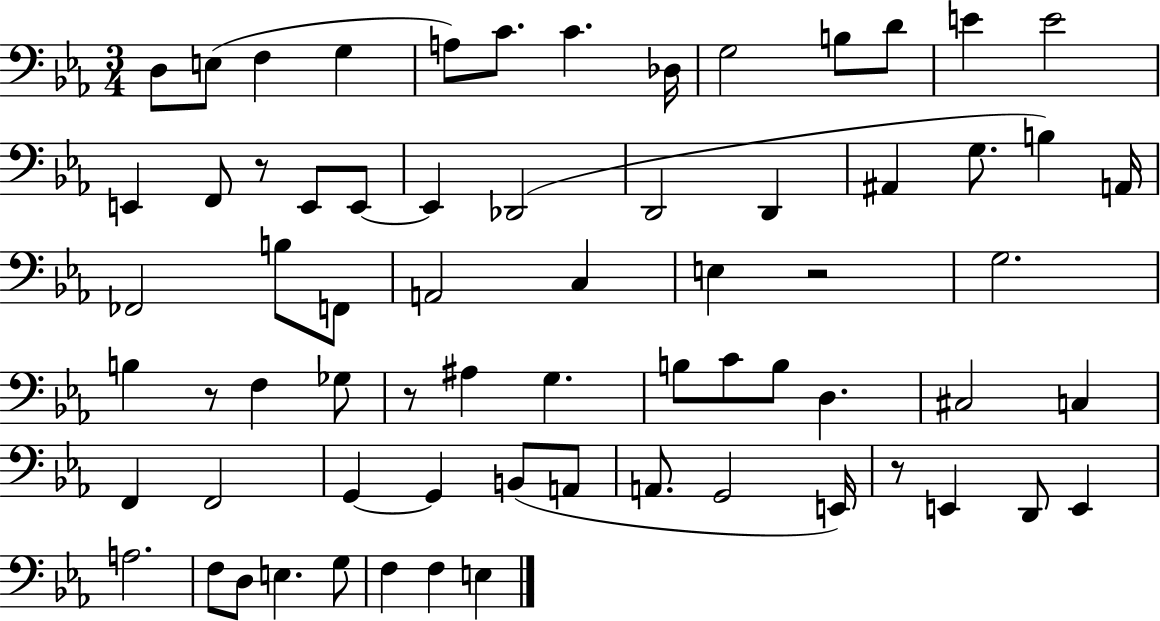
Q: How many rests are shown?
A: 5